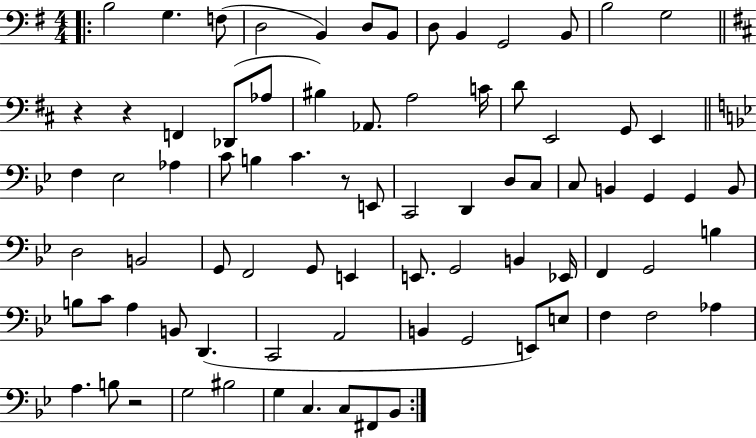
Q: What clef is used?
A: bass